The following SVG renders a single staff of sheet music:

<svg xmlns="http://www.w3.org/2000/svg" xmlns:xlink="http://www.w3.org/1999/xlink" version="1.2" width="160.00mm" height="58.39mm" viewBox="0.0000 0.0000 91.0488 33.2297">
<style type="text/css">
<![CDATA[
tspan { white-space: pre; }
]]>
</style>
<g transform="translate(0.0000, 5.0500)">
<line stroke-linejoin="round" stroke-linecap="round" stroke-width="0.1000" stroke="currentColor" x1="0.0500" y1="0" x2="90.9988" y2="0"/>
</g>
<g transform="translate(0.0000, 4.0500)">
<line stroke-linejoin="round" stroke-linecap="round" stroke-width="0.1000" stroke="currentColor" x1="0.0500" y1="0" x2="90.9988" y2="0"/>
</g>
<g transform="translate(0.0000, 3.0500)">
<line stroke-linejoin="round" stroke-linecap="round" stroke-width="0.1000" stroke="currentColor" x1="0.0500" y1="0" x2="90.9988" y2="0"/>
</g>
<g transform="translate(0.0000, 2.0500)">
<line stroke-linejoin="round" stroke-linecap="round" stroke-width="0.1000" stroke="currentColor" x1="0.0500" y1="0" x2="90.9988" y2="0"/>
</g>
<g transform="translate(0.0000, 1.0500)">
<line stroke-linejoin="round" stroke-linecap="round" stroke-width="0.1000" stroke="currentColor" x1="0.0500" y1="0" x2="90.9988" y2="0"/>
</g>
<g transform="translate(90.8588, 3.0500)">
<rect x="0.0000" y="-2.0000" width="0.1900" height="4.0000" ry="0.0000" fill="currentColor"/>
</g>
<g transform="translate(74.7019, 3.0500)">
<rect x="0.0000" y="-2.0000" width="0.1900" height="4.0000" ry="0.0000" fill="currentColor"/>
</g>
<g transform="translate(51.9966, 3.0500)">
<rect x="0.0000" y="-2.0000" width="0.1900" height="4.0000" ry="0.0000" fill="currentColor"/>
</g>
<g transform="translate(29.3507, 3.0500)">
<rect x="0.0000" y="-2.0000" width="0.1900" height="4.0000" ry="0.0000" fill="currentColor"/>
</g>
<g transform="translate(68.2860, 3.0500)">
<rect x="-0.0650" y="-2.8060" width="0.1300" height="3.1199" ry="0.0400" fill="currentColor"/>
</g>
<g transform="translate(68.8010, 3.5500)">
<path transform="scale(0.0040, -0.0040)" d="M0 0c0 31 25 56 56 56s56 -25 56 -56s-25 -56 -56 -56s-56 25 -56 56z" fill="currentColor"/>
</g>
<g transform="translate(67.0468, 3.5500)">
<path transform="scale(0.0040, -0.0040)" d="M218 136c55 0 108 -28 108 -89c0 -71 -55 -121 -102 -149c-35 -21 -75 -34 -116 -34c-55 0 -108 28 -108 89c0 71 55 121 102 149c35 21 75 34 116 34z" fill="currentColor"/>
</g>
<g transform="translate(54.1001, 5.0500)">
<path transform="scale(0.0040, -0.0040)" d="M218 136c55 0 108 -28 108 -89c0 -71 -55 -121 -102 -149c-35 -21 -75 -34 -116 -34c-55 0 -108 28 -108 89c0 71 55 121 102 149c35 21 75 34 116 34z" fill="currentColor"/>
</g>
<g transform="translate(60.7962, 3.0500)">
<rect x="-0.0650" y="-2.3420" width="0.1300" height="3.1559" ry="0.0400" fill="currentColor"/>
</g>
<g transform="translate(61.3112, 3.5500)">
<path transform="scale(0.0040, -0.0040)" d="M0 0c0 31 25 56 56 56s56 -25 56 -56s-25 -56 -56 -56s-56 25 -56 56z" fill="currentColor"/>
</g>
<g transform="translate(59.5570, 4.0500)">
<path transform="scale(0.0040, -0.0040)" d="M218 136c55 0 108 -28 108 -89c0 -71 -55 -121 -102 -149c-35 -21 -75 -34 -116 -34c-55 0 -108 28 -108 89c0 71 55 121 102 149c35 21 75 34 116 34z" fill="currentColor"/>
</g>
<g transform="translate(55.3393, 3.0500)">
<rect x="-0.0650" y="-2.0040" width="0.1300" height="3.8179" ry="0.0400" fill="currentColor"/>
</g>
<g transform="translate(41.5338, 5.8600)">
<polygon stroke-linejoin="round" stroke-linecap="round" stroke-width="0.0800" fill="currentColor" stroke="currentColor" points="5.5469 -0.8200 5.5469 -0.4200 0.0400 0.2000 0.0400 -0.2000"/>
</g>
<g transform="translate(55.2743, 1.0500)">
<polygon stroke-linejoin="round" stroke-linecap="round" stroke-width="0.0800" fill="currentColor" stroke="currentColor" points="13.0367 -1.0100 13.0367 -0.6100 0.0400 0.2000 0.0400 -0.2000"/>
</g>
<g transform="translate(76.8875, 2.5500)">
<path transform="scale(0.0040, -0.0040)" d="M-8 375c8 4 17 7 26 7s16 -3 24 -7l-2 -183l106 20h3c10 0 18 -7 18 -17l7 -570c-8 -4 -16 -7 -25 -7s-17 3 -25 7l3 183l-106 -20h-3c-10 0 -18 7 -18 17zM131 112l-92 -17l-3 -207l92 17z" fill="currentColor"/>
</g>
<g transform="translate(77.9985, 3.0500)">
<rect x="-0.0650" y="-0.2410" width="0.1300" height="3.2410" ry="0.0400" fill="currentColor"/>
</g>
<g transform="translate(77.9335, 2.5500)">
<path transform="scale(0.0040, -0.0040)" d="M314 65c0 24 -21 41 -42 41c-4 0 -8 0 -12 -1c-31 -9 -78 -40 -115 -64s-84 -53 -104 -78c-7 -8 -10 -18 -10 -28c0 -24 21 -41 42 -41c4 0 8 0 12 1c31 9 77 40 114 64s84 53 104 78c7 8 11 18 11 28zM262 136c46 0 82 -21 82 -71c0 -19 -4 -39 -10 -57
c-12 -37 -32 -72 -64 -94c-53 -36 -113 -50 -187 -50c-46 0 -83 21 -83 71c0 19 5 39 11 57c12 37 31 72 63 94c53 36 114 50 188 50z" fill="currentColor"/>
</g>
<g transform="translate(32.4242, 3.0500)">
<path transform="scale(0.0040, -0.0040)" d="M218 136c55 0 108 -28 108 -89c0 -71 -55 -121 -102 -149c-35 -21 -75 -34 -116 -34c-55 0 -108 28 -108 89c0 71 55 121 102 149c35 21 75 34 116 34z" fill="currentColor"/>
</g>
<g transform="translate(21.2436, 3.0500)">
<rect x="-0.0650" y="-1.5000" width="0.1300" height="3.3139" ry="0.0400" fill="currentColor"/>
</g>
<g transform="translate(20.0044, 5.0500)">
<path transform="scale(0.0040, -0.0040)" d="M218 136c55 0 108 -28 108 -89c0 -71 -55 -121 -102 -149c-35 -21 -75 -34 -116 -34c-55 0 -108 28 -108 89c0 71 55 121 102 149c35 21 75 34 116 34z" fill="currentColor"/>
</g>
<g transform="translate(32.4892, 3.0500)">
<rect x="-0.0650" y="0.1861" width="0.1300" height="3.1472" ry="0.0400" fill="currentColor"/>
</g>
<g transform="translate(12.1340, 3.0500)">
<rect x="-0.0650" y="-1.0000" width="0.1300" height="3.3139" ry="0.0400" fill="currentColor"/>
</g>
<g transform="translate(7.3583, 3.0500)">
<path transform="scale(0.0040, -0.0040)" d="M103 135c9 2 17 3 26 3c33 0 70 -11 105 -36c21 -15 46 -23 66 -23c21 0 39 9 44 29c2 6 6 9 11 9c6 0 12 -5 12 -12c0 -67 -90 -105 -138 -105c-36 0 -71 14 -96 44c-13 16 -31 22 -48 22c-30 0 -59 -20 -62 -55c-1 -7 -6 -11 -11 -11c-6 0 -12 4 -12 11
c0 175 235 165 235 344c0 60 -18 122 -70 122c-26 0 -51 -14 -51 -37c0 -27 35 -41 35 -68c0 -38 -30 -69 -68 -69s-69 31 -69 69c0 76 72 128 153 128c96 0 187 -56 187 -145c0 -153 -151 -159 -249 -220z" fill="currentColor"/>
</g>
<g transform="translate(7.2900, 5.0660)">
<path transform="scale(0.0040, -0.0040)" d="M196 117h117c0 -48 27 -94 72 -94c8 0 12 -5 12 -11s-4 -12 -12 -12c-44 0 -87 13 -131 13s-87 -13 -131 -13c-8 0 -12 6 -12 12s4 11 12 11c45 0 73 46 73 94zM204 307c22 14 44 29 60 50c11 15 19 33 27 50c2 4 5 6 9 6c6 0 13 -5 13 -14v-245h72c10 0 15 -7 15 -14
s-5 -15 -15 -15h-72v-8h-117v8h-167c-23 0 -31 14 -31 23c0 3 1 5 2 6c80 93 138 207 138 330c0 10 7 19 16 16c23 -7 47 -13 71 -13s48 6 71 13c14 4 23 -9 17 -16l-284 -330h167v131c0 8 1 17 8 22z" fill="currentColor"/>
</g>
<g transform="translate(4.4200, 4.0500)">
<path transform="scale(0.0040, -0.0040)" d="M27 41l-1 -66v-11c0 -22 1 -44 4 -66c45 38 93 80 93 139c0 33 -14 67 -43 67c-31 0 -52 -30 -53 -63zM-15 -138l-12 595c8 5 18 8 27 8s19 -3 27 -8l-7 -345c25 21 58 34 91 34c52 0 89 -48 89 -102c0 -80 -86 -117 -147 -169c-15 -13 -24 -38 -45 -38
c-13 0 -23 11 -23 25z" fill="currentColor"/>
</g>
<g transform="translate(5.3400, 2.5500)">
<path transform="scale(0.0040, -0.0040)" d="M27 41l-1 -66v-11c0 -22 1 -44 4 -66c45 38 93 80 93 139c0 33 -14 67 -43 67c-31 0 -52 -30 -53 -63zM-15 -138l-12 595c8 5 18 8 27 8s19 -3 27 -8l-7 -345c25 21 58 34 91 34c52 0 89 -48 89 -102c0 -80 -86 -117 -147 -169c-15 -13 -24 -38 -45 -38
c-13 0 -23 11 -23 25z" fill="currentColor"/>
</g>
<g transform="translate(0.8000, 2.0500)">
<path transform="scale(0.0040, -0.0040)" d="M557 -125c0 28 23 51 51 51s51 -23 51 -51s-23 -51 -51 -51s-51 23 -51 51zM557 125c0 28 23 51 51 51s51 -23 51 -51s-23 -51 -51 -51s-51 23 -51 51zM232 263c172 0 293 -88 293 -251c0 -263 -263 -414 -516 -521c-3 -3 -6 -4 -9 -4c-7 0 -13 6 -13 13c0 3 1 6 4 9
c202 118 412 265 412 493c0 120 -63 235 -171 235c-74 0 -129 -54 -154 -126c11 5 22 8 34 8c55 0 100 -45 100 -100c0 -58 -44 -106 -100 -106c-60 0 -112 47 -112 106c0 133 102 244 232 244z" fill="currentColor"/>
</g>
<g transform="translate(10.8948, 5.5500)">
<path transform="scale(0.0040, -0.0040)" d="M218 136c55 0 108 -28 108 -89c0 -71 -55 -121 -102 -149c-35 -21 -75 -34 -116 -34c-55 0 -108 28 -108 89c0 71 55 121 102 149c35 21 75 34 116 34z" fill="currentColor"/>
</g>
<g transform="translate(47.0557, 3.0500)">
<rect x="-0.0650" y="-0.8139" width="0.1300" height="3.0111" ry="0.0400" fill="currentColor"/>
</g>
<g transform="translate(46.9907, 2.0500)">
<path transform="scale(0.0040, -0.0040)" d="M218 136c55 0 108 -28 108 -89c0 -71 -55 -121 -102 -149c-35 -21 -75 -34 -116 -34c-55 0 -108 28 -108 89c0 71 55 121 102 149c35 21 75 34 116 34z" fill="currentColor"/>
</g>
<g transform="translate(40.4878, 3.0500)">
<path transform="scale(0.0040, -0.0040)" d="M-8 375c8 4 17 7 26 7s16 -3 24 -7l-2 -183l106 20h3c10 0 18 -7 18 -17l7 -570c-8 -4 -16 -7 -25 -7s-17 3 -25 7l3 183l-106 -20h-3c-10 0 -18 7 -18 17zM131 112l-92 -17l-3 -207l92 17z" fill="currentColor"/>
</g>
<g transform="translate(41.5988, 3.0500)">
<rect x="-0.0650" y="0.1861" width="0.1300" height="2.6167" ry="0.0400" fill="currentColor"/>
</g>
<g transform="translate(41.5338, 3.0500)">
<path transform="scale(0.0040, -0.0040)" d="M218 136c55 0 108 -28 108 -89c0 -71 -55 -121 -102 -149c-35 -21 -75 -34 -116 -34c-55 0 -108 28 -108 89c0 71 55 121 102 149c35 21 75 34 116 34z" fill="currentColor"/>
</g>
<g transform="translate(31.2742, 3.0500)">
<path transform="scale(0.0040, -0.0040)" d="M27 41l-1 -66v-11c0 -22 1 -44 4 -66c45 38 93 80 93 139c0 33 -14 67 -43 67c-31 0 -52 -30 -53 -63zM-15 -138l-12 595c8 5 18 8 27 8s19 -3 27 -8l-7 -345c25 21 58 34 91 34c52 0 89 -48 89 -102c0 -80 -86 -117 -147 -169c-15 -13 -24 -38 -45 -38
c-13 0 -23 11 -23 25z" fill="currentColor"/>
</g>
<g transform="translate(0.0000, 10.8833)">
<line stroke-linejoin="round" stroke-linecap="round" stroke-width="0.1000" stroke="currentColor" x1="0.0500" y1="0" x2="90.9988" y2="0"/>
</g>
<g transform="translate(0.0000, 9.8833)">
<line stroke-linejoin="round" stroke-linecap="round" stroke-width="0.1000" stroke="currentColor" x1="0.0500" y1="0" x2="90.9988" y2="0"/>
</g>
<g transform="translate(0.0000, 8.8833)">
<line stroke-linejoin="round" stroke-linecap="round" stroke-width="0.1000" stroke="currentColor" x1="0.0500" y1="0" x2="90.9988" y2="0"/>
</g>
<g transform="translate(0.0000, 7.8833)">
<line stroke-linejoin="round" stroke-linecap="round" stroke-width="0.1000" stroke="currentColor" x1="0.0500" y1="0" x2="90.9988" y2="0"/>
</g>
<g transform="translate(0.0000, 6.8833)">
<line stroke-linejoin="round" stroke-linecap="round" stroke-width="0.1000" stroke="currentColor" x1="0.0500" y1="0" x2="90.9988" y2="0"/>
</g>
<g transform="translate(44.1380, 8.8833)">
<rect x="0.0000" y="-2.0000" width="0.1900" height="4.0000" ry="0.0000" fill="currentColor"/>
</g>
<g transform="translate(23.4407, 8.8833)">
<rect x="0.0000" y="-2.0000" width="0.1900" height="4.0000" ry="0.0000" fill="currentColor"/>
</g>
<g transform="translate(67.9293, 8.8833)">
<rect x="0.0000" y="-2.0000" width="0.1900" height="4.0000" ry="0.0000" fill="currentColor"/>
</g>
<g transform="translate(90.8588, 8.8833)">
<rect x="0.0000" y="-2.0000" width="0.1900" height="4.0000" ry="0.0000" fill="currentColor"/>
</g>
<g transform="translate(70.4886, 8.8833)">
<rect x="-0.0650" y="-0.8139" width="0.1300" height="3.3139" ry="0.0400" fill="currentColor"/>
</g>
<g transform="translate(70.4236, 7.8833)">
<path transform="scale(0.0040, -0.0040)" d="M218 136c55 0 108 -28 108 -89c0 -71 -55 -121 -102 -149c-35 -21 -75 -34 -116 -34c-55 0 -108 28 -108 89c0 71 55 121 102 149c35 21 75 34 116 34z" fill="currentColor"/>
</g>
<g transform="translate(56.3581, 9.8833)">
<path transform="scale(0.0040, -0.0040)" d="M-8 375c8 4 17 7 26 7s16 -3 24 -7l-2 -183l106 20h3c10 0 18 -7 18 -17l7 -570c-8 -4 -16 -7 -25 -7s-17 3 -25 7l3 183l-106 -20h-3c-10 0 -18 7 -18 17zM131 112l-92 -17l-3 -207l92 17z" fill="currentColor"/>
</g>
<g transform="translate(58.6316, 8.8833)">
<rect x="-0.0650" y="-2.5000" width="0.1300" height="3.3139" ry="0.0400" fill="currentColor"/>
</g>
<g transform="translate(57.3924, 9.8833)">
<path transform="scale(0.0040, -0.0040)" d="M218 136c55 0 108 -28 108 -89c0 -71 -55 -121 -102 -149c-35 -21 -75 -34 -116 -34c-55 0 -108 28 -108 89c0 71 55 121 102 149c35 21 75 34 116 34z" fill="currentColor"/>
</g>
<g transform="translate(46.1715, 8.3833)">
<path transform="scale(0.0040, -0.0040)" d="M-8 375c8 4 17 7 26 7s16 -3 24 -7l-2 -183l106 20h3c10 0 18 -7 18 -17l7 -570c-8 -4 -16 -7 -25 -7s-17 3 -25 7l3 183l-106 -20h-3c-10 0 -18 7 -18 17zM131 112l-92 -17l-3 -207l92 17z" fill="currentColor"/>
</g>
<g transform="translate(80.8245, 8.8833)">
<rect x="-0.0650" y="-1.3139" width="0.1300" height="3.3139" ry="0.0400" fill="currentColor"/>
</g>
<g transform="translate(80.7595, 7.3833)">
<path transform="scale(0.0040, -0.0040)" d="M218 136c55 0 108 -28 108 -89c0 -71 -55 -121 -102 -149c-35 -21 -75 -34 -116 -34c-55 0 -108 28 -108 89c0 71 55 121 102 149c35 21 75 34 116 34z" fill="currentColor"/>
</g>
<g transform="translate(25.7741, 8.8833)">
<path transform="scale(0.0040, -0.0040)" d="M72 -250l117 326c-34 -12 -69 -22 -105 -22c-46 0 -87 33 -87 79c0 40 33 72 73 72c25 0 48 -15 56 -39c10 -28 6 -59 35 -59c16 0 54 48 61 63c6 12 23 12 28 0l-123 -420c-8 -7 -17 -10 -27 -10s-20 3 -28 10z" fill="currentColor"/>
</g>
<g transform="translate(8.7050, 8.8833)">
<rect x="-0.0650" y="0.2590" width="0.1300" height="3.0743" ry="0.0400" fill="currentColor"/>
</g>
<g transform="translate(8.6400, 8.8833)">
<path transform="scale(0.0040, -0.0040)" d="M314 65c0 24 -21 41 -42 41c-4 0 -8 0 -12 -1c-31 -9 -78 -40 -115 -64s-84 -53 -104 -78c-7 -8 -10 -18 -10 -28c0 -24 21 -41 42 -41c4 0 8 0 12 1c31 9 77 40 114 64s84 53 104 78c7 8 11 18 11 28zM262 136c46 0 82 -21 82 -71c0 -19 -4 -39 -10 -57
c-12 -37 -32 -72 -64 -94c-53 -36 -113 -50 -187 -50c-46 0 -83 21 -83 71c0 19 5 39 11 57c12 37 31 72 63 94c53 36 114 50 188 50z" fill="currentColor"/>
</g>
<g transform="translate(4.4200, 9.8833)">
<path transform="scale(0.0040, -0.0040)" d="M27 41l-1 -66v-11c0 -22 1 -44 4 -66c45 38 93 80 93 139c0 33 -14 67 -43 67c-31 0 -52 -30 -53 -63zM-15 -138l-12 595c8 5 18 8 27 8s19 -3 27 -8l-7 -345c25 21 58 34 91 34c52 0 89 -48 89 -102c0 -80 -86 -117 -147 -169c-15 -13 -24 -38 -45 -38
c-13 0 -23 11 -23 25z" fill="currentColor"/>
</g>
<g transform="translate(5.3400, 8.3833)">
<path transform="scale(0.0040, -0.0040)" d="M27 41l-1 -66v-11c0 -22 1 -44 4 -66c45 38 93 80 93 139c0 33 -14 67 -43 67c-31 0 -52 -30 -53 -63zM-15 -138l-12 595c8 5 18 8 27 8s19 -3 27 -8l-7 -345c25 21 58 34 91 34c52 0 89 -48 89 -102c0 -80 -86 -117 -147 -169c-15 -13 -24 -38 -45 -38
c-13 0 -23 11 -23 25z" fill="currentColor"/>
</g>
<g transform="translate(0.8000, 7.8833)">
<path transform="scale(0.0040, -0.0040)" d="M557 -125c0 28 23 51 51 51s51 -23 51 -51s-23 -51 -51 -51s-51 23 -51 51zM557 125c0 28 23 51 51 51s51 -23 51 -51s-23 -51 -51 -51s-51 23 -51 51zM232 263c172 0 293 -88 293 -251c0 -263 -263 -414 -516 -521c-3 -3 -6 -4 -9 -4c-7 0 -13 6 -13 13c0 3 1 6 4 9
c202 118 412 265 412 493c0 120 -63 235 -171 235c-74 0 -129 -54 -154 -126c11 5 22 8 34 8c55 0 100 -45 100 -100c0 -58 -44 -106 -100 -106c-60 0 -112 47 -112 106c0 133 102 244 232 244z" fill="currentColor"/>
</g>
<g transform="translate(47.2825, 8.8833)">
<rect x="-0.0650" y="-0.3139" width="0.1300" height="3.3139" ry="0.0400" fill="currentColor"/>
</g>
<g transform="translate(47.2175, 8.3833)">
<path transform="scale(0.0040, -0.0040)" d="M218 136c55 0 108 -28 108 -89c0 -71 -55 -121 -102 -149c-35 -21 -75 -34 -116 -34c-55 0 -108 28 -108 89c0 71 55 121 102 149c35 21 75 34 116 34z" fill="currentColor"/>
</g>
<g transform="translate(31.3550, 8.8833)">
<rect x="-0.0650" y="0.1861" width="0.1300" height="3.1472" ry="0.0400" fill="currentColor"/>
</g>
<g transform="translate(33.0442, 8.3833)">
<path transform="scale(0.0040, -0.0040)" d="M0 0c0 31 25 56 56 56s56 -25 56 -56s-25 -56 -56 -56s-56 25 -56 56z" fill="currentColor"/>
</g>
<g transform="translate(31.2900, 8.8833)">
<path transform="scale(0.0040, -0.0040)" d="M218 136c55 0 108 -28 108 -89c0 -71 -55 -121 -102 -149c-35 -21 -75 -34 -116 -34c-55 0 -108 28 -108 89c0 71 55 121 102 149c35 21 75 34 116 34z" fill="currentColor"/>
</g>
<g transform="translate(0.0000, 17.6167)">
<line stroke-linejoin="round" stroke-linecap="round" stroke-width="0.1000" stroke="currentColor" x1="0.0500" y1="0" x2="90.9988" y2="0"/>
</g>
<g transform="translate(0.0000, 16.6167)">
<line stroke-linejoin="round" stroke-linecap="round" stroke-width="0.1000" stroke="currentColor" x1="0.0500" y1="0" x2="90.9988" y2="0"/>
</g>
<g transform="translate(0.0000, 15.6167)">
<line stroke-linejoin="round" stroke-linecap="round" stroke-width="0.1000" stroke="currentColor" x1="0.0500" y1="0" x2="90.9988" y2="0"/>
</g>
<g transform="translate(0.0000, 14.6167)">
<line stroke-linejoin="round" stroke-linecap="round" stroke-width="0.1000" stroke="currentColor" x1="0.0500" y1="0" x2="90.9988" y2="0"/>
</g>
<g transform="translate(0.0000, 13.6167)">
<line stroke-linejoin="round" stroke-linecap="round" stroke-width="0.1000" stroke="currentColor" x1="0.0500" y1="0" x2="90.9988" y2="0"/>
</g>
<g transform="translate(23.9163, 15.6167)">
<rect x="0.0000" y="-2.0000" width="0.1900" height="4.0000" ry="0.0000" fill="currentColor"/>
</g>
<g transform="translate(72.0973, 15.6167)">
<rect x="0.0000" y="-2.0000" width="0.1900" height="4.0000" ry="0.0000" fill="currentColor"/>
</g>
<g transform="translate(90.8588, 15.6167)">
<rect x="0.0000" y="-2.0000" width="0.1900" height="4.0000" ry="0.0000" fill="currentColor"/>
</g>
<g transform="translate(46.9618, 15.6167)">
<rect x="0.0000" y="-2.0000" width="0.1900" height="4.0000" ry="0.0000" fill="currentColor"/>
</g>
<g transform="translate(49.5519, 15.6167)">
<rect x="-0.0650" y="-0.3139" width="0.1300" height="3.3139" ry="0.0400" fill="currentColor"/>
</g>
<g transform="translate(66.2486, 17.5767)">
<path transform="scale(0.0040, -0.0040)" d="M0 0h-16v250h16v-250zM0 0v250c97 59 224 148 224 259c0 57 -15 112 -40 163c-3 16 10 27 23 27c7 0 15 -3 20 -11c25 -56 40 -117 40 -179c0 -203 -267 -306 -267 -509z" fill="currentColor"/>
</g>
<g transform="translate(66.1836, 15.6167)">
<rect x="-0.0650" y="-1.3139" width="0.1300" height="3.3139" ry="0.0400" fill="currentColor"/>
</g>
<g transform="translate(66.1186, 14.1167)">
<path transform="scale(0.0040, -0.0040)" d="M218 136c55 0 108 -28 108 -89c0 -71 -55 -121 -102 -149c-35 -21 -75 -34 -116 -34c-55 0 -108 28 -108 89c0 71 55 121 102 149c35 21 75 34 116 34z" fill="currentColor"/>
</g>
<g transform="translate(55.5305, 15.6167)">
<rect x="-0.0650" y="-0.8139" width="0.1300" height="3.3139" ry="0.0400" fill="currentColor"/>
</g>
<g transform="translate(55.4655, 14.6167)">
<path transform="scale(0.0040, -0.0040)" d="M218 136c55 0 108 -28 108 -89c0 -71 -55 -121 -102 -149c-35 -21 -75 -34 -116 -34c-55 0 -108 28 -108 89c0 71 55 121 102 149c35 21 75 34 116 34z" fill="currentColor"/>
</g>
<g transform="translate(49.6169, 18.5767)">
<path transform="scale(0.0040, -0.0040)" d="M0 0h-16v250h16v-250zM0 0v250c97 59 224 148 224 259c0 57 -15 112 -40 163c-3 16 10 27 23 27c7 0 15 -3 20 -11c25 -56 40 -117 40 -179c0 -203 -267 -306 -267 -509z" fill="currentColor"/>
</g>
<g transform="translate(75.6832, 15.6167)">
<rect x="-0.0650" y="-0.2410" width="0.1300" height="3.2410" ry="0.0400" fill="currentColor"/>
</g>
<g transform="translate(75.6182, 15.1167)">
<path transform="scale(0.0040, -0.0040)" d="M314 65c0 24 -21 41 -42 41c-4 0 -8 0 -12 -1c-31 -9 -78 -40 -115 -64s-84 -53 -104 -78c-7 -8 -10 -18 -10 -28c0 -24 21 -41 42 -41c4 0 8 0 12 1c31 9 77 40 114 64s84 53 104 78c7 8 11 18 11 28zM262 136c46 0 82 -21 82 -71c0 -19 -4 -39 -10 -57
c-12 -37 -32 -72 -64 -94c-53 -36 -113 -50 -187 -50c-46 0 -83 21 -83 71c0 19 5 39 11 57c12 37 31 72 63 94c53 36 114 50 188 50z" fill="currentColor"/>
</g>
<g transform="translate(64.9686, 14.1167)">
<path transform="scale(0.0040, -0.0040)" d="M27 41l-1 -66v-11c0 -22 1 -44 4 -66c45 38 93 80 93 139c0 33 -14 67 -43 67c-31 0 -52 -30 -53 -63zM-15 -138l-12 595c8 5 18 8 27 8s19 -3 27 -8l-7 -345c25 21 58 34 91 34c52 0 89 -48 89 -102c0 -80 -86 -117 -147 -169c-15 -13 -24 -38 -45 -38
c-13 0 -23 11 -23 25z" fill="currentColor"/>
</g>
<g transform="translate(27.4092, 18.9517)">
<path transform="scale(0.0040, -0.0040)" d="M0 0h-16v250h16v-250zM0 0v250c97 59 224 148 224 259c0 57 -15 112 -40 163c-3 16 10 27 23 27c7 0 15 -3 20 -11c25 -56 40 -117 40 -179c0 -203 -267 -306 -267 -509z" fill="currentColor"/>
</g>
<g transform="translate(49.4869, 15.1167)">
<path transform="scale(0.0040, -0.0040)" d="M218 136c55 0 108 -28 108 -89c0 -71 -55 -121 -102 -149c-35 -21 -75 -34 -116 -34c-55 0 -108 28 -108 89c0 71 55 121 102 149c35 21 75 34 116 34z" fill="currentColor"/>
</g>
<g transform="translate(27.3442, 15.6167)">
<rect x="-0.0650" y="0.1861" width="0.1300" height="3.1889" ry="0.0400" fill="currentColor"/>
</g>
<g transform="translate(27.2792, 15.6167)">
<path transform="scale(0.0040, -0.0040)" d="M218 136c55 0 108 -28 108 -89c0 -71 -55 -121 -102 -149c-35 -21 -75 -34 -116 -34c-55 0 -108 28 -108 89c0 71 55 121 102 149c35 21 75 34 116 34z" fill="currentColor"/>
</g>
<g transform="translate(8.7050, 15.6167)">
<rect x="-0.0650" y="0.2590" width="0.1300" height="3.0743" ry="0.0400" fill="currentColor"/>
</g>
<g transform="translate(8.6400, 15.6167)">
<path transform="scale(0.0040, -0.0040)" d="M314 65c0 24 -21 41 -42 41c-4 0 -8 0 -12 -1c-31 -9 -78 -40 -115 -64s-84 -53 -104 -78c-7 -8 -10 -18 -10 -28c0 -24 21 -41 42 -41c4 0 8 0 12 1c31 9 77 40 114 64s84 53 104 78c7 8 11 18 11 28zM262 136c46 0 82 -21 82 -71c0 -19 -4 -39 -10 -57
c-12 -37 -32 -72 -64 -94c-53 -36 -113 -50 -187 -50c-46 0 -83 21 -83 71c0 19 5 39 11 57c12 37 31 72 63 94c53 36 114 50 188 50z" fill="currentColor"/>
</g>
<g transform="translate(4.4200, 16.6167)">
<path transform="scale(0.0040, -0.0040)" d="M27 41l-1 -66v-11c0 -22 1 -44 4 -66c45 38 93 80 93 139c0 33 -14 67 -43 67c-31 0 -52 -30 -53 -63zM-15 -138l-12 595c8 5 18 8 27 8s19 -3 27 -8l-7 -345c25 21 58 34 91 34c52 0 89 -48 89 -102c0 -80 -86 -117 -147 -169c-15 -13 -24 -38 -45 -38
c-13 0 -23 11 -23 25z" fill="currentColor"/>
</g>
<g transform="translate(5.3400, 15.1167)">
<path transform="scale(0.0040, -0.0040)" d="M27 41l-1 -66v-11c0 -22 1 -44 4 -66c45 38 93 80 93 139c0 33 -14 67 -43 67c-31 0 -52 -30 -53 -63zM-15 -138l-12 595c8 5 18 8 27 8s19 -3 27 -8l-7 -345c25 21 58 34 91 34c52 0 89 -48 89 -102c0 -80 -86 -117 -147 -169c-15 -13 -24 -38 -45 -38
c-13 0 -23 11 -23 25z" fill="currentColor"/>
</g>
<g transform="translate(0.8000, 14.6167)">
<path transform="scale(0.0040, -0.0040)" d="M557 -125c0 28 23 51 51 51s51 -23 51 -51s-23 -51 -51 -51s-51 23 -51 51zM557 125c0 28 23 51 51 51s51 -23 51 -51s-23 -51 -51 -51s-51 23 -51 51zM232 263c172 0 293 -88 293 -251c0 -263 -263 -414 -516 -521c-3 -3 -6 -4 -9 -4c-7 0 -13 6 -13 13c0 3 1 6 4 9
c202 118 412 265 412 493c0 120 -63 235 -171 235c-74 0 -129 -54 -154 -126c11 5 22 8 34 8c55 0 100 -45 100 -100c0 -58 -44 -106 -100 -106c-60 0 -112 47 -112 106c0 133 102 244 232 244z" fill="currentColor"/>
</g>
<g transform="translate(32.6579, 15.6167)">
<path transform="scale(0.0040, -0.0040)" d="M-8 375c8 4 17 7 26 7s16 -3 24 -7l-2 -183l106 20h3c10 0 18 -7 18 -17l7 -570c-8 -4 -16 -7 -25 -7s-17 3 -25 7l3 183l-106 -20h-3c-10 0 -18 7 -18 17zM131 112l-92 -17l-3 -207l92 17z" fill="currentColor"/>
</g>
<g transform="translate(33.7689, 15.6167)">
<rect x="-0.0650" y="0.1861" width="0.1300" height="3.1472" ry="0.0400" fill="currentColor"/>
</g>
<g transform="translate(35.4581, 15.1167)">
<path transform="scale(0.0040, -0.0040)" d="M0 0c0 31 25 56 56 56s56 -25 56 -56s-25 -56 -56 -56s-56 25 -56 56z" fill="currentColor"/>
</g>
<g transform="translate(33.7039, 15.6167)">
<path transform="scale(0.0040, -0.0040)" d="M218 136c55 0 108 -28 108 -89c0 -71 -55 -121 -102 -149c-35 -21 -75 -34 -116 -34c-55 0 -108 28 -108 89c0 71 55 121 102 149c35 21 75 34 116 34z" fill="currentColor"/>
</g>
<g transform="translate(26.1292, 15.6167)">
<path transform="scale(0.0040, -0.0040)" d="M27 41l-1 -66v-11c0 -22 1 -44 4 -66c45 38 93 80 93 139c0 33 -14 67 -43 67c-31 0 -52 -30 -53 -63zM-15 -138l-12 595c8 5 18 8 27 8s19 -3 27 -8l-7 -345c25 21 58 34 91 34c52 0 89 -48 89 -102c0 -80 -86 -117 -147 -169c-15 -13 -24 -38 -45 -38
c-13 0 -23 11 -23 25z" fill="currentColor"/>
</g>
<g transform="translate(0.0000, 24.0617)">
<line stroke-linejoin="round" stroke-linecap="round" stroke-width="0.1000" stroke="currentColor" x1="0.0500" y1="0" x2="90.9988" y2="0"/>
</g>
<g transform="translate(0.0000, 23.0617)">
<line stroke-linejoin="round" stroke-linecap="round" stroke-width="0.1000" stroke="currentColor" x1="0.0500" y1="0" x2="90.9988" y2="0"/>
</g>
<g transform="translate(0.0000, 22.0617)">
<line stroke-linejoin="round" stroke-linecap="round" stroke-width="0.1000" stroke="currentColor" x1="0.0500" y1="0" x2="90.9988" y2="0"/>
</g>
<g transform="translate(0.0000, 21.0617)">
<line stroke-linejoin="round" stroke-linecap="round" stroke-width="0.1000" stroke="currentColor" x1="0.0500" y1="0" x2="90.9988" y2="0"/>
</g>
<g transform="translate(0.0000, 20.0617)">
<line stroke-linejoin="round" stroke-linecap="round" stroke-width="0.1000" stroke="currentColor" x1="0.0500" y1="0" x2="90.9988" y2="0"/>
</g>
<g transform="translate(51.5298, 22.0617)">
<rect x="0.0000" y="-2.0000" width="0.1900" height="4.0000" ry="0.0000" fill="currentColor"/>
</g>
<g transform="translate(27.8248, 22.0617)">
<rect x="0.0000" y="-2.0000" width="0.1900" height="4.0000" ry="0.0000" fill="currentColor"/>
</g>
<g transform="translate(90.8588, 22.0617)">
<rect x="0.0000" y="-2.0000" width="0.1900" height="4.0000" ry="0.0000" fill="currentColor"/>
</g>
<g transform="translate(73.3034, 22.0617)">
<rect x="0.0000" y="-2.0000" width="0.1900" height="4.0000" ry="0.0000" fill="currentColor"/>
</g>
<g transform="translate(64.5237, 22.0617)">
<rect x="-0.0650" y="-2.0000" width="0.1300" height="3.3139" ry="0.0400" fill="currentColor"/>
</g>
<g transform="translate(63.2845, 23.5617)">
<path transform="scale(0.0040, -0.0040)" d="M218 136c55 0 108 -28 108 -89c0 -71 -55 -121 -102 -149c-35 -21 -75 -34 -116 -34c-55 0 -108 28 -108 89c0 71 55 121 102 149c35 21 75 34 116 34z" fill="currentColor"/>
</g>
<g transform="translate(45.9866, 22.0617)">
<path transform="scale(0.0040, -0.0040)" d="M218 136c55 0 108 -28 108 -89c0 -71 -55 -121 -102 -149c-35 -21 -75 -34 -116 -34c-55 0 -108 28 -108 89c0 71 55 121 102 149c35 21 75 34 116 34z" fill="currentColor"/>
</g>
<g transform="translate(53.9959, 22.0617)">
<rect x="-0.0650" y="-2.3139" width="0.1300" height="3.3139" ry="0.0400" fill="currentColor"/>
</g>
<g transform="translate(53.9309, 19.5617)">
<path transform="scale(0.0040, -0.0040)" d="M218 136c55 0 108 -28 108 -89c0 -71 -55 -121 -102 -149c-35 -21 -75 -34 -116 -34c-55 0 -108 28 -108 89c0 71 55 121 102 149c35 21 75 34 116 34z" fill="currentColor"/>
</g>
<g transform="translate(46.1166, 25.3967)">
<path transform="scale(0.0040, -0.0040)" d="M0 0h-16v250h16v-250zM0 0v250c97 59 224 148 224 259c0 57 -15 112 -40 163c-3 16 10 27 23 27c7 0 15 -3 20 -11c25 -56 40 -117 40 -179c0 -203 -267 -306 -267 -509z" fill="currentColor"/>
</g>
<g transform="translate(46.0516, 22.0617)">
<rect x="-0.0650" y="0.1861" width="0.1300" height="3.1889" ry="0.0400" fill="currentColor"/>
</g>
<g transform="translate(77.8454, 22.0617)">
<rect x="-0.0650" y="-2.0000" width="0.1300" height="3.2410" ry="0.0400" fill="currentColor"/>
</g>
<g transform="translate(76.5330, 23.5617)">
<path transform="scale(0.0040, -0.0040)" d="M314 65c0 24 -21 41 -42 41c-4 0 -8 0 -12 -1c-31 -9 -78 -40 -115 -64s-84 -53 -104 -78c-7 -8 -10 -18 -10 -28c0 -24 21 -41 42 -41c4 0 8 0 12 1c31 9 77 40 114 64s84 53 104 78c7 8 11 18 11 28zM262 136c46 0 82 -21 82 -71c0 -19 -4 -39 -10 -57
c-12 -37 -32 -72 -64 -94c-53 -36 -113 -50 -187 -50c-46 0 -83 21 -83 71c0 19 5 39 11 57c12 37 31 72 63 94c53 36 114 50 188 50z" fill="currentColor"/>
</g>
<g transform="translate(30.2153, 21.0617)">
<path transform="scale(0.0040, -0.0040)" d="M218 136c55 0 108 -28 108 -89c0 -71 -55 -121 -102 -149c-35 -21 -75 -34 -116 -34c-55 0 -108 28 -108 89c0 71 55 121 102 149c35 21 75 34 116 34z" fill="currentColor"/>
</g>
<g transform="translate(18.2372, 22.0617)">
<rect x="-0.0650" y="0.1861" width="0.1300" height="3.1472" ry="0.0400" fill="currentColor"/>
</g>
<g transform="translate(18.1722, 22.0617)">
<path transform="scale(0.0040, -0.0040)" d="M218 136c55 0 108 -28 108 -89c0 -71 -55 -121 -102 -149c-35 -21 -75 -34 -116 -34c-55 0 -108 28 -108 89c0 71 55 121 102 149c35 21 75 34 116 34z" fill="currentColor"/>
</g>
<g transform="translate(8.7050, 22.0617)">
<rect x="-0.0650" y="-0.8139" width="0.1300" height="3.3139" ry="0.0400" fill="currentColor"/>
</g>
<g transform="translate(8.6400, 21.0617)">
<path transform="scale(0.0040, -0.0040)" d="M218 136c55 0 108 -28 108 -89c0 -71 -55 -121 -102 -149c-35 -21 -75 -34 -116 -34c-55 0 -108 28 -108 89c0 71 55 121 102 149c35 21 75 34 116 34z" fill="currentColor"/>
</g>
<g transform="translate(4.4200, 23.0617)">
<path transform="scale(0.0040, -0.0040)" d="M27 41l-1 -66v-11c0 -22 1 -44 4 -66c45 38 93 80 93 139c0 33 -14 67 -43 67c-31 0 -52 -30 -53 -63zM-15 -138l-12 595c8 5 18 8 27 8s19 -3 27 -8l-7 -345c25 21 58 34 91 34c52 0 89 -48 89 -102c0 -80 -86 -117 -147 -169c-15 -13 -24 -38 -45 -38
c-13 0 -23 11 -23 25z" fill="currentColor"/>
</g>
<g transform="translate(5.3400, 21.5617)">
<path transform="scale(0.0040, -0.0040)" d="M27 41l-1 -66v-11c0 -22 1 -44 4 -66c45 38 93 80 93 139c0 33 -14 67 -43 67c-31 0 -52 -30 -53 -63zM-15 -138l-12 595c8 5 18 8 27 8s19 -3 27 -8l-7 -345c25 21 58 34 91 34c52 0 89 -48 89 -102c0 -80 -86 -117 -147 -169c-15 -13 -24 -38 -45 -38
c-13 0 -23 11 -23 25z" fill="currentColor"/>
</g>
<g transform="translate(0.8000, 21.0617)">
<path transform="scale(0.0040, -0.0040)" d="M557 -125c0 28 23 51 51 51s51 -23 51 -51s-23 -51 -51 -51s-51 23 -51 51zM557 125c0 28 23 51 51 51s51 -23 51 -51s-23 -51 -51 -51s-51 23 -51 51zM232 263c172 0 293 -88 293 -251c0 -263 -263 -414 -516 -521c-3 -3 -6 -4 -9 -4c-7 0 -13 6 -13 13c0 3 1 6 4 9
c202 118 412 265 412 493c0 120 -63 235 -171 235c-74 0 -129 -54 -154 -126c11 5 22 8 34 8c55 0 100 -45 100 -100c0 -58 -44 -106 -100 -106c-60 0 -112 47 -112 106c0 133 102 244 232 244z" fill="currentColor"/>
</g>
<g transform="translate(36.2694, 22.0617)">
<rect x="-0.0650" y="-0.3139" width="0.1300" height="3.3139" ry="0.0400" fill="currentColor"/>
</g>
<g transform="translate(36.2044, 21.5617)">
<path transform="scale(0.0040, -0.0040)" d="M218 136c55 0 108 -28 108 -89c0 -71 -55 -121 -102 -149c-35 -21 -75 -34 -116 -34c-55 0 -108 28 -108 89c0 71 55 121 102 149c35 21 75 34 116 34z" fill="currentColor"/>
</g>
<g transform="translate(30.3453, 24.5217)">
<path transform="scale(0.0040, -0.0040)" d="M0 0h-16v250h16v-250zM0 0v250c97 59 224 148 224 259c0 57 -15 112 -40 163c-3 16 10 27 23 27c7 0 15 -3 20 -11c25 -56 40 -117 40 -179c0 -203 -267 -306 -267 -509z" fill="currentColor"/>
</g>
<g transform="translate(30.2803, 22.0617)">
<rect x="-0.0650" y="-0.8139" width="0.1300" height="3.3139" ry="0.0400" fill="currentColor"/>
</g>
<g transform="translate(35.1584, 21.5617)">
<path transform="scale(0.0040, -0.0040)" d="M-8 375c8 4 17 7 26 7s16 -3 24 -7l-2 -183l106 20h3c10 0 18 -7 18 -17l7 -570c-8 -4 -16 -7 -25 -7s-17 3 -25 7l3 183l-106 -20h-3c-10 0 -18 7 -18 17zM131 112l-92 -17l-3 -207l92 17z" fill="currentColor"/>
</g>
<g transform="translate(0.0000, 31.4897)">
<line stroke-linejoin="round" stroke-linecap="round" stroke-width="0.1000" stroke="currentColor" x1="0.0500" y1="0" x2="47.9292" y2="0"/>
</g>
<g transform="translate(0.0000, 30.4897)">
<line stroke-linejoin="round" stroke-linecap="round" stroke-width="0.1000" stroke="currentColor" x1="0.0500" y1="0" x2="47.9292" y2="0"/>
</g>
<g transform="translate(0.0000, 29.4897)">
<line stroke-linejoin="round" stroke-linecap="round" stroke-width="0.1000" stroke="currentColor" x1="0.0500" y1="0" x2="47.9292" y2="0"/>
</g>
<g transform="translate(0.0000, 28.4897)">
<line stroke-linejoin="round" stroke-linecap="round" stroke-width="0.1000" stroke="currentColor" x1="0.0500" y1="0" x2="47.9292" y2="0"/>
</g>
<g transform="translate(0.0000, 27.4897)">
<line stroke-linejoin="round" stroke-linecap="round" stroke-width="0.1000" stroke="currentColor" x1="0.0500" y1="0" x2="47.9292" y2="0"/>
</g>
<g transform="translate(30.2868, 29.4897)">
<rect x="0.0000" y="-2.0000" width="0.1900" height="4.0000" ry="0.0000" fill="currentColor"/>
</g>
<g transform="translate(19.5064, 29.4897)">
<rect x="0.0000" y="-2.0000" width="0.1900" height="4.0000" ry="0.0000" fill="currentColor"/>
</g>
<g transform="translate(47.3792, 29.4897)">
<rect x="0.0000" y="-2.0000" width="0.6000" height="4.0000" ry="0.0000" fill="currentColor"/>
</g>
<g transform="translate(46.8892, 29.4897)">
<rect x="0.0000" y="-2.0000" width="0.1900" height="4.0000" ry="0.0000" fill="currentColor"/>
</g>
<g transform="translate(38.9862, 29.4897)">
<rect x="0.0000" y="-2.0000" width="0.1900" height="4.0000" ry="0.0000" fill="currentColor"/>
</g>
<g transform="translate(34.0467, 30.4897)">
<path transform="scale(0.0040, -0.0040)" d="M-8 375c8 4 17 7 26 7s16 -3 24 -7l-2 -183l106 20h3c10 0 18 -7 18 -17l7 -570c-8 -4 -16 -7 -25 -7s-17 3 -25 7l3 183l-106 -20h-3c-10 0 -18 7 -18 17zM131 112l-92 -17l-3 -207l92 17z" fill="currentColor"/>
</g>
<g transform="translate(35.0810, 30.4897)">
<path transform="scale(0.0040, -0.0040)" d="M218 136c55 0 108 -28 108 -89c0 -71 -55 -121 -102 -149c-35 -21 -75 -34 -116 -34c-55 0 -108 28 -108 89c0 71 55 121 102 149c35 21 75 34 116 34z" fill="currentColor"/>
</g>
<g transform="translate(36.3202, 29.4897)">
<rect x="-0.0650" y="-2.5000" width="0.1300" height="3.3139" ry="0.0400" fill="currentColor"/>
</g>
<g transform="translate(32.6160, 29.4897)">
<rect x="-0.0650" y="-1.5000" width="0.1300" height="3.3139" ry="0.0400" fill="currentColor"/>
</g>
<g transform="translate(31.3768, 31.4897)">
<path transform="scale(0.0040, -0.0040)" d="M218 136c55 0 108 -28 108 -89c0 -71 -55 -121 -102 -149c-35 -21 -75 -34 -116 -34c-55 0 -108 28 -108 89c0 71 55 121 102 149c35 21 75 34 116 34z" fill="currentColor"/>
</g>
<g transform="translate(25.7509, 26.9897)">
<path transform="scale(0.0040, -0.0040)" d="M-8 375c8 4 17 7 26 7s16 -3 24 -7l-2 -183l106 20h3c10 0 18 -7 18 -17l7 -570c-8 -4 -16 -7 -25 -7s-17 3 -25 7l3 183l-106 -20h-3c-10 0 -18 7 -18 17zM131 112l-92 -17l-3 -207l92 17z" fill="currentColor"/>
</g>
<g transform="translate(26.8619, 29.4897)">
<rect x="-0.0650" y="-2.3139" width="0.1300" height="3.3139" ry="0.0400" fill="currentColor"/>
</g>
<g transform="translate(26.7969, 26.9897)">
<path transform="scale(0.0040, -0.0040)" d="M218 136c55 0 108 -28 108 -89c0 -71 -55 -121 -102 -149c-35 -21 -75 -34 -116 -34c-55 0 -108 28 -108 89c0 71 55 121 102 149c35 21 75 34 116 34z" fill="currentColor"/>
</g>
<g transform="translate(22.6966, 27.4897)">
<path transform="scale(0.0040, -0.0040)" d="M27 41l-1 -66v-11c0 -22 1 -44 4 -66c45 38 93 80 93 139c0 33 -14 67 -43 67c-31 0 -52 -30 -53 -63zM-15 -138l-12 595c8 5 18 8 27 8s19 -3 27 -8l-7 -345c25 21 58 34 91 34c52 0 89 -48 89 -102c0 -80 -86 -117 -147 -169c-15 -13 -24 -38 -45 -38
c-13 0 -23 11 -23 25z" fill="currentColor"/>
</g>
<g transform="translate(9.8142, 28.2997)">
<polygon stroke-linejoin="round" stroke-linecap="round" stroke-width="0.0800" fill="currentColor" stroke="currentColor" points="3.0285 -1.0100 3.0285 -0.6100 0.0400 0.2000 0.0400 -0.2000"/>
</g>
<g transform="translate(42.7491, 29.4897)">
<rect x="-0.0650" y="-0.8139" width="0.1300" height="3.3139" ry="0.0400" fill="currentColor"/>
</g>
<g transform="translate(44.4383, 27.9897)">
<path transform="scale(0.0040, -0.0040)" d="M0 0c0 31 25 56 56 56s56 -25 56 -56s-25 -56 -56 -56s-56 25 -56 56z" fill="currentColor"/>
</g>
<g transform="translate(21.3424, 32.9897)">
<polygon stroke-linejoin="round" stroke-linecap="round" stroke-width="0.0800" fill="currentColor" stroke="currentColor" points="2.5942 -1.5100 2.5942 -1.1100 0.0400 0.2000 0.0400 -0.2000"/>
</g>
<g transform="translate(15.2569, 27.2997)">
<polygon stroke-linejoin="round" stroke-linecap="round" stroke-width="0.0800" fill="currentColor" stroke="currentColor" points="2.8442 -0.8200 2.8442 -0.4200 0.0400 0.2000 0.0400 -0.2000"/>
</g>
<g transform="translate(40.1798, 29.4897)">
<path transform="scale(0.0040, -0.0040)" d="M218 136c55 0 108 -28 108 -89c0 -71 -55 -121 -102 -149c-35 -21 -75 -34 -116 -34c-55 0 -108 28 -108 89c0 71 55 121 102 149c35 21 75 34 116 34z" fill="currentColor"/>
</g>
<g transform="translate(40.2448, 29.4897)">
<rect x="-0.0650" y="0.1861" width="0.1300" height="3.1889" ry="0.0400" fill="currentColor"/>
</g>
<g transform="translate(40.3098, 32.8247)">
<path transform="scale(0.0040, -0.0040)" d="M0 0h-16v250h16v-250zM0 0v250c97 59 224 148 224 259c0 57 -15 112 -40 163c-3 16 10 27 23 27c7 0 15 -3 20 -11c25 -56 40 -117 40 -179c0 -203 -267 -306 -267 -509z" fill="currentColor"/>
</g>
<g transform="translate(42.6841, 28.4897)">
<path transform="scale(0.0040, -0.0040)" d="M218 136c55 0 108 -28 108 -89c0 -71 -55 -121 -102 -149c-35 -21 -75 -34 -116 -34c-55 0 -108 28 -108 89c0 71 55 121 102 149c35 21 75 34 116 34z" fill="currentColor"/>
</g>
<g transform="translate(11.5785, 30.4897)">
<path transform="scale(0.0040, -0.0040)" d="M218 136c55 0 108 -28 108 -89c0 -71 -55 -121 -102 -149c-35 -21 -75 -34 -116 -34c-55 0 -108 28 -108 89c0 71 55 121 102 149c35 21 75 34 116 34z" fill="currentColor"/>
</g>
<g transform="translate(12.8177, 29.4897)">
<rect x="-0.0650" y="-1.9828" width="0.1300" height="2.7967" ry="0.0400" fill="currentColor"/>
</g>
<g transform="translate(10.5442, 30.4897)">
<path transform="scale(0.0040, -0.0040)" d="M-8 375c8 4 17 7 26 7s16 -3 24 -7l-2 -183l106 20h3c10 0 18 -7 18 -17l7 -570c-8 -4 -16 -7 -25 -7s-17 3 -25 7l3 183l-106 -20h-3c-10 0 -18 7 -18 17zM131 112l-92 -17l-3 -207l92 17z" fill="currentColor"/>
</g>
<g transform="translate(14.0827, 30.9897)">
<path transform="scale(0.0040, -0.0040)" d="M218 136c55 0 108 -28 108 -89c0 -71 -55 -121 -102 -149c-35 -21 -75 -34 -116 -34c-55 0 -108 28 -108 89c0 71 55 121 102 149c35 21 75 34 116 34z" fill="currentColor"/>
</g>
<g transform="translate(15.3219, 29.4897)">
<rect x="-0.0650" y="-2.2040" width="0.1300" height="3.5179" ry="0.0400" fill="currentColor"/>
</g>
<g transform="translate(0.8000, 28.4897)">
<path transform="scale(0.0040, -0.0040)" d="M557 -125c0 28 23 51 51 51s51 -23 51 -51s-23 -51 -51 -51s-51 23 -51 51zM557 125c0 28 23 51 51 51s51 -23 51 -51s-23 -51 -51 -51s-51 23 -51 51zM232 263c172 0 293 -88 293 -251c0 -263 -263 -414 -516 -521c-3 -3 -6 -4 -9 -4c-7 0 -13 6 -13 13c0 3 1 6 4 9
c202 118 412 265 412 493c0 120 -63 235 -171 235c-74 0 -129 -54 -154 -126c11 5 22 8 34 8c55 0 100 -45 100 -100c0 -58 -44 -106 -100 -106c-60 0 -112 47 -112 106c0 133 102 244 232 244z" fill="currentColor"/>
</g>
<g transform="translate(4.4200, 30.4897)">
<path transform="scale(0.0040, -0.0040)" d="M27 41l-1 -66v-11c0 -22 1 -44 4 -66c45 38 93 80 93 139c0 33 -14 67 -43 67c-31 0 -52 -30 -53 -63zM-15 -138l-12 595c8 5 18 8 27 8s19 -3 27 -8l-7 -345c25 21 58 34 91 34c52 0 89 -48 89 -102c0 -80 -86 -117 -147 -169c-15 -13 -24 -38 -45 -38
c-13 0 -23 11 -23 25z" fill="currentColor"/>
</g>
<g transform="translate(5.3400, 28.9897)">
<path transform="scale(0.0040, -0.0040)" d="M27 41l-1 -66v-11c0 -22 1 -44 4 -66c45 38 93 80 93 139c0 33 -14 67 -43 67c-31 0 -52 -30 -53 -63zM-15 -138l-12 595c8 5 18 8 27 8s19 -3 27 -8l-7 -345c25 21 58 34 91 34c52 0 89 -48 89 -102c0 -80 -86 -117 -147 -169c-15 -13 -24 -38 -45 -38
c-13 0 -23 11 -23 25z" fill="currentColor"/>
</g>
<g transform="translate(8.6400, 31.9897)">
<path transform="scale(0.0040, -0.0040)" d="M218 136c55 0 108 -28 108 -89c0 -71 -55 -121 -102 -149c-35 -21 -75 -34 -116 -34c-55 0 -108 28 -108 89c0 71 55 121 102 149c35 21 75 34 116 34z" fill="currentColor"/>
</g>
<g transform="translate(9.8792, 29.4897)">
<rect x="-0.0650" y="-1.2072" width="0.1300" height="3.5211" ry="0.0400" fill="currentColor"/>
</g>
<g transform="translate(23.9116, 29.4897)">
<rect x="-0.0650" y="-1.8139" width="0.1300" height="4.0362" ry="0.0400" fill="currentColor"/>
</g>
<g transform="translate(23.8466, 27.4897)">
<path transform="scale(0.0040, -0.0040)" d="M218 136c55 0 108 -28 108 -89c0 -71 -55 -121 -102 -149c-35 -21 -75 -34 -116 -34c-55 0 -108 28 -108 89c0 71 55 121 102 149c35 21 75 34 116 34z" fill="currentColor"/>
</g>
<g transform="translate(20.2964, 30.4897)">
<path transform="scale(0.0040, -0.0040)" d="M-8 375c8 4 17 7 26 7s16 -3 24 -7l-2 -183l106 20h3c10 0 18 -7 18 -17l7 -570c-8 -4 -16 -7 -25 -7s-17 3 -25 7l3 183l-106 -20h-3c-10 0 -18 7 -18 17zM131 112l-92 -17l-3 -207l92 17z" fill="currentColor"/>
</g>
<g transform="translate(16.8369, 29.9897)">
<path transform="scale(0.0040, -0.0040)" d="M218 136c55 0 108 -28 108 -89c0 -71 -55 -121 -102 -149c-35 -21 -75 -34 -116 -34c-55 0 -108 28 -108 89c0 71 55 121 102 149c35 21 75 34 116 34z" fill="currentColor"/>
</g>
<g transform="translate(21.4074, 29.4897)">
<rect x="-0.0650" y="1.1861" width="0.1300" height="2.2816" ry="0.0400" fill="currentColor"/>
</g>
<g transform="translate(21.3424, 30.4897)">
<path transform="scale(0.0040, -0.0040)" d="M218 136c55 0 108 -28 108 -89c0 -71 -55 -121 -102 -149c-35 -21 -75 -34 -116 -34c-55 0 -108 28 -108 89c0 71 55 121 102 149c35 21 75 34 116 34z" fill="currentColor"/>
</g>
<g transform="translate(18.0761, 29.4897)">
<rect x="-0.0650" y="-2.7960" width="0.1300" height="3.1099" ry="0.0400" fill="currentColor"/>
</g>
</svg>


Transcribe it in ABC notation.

X:1
T:
M:2/4
L:1/8
K:Bb clef=bass
F,,2 G,,2 | _D,2 =D, F, | G,, B,,3/2 C,3/2 | =E,4 |
D,4 | z D,3 | =E,2 =B,,2 | F,2 G,2 |
D,4 | _D, =D,3 | E, F,2 _G, | E,4 |
F,2 D,2 | F, =E,2 D, | B,2 A,,2 | A,,4 |
F,, =B,, A,, C, | =B,, _A, =B,2 | G,,2 =B,,2 | D, F,3 |]